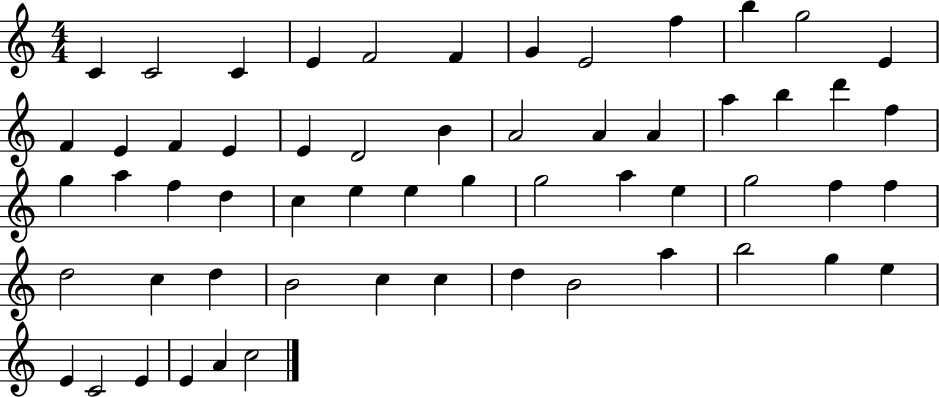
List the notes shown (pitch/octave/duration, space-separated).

C4/q C4/h C4/q E4/q F4/h F4/q G4/q E4/h F5/q B5/q G5/h E4/q F4/q E4/q F4/q E4/q E4/q D4/h B4/q A4/h A4/q A4/q A5/q B5/q D6/q F5/q G5/q A5/q F5/q D5/q C5/q E5/q E5/q G5/q G5/h A5/q E5/q G5/h F5/q F5/q D5/h C5/q D5/q B4/h C5/q C5/q D5/q B4/h A5/q B5/h G5/q E5/q E4/q C4/h E4/q E4/q A4/q C5/h